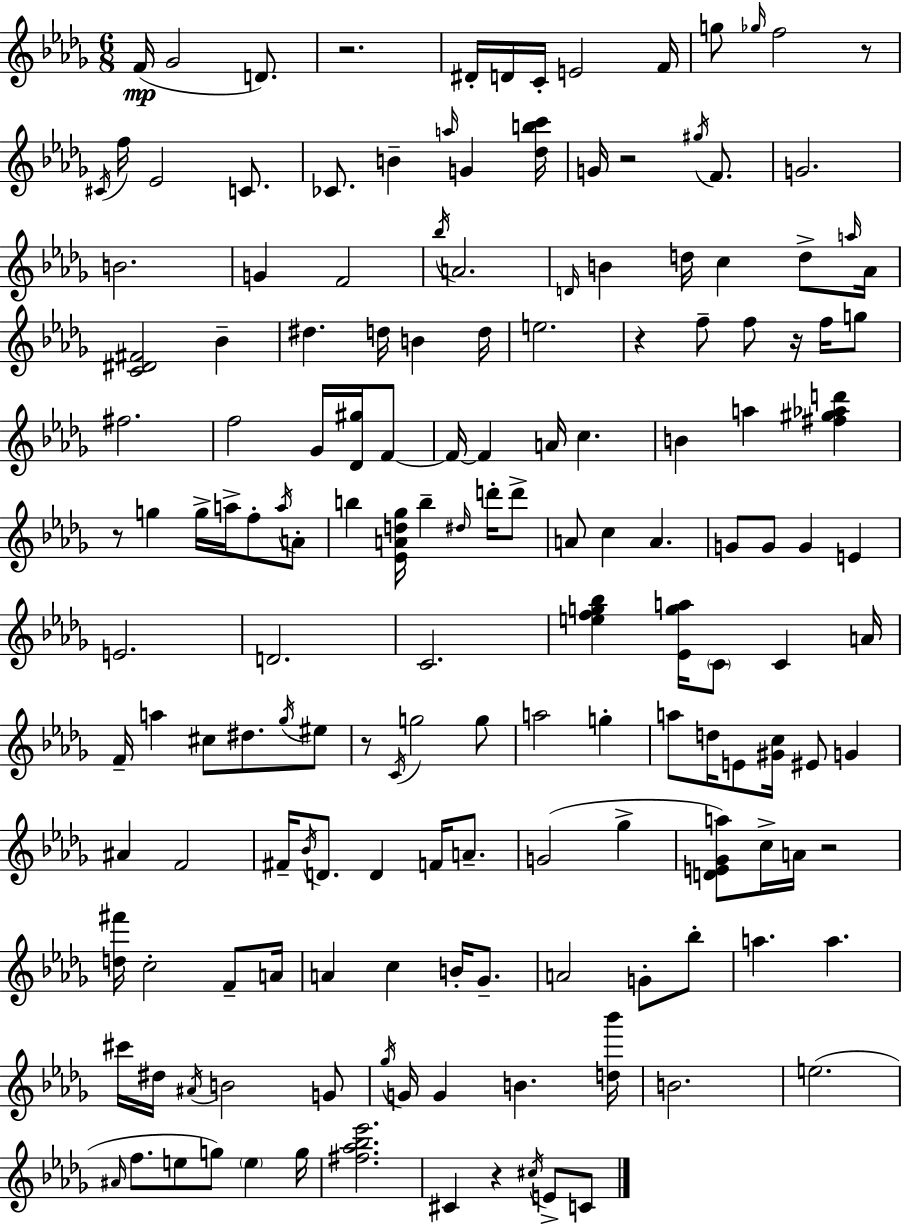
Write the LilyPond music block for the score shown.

{
  \clef treble
  \numericTimeSignature
  \time 6/8
  \key bes \minor
  f'16(\mp ges'2 d'8.) | r2. | dis'16-. d'16 c'16-. e'2 f'16 | g''8 \grace { ges''16 } f''2 r8 | \break \acciaccatura { cis'16 } f''16 ees'2 c'8. | ces'8. b'4-- \grace { a''16 } g'4 <des'' b'' c'''>16 | g'16 r2 \acciaccatura { gis''16 } f'8. | g'2. | \break b'2. | g'4 f'2 | \acciaccatura { bes''16 } a'2. | \grace { d'16 } b'4 d''16 c''4 d''8-> \grace { a''16 } aes'16 | \break <c' dis' fis'>2 bes'4-- | dis''4. d''16 b'4 d''16 | e''2. | r4 f''8-- f''8 r16 f''16 g''8 | \break fis''2. | f''2 ges'16 <des' gis''>16 f'8~ | f'16~ f'4 a'16 c''4. | b'4 a''4 <fis'' gis'' aes'' d'''>4 | \break r8 g''4 g''16-> a''16-> f''8-. \acciaccatura { a''16 } a'8-. | b''4 <ees' a' d'' ges''>16 b''4-- \grace { dis''16 } d'''16-. d'''8-> | a'8 c''4 a'4. | g'8 g'8 g'4 e'4 | \break e'2. | d'2. | c'2. | <e'' f'' g'' bes''>4 <ees' g'' a''>16 \parenthesize c'8 c'4 a'16 | \break f'16-- a''4 cis''8 dis''8. \acciaccatura { ges''16 } eis''8 | r8 \acciaccatura { c'16 } g''2 g''8 | a''2 g''4-. | a''8 d''16 e'8 <gis' c''>16 eis'8 g'4 | \break ais'4 f'2 | fis'16-- \acciaccatura { bes'16 } d'8. d'4 f'16 a'8.-- | g'2( ges''4-> | <d' e' ges' a''>8) c''16-> a'16 r2 | \break <d'' fis'''>16 c''2-. f'8-- a'16 | a'4 c''4 b'16-. ges'8.-- | a'2 g'8-. bes''8-. | a''4. a''4. | \break cis'''16 dis''16 \acciaccatura { ais'16 } b'2 g'8 | \acciaccatura { ges''16 } g'16 g'4 b'4. <d'' bes'''>16 | b'2. | e''2.( | \break \grace { ais'16 } f''8. e''8 g''8) \parenthesize e''4 g''16 | <fis'' aes'' bes'' ees'''>2. | cis'4 r4 \acciaccatura { cis''16 } e'8-> c'8 | \bar "|."
}